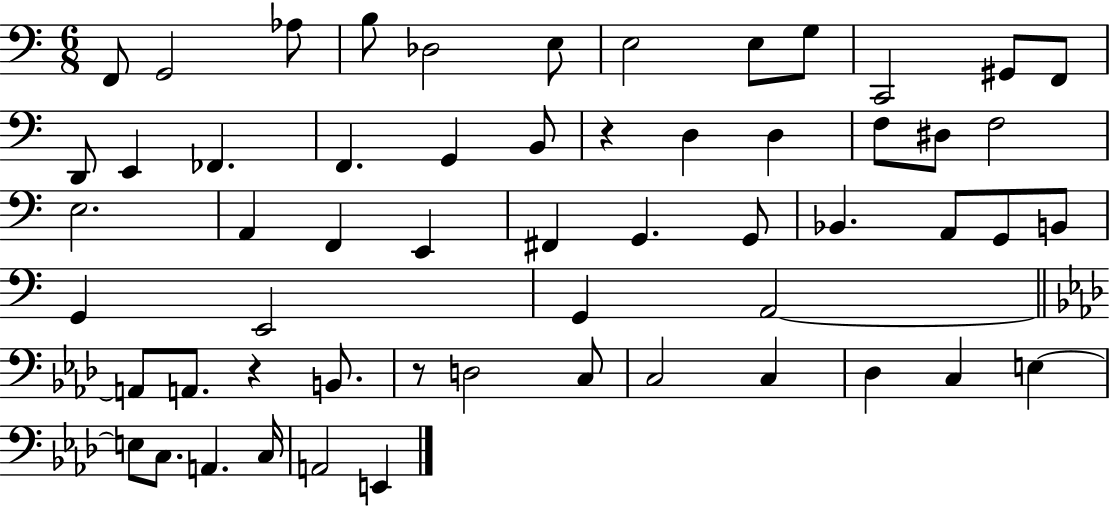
{
  \clef bass
  \numericTimeSignature
  \time 6/8
  \key c \major
  f,8 g,2 aes8 | b8 des2 e8 | e2 e8 g8 | c,2 gis,8 f,8 | \break d,8 e,4 fes,4. | f,4. g,4 b,8 | r4 d4 d4 | f8 dis8 f2 | \break e2. | a,4 f,4 e,4 | fis,4 g,4. g,8 | bes,4. a,8 g,8 b,8 | \break g,4 e,2 | g,4 a,2~ | \bar "||" \break \key aes \major a,8 a,8. r4 b,8. | r8 d2 c8 | c2 c4 | des4 c4 e4~ | \break e8 c8. a,4. c16 | a,2 e,4 | \bar "|."
}